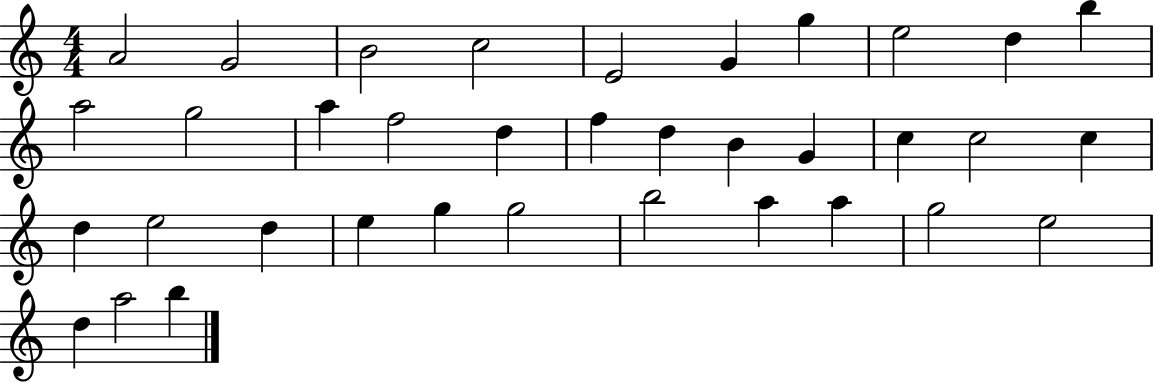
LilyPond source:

{
  \clef treble
  \numericTimeSignature
  \time 4/4
  \key c \major
  a'2 g'2 | b'2 c''2 | e'2 g'4 g''4 | e''2 d''4 b''4 | \break a''2 g''2 | a''4 f''2 d''4 | f''4 d''4 b'4 g'4 | c''4 c''2 c''4 | \break d''4 e''2 d''4 | e''4 g''4 g''2 | b''2 a''4 a''4 | g''2 e''2 | \break d''4 a''2 b''4 | \bar "|."
}